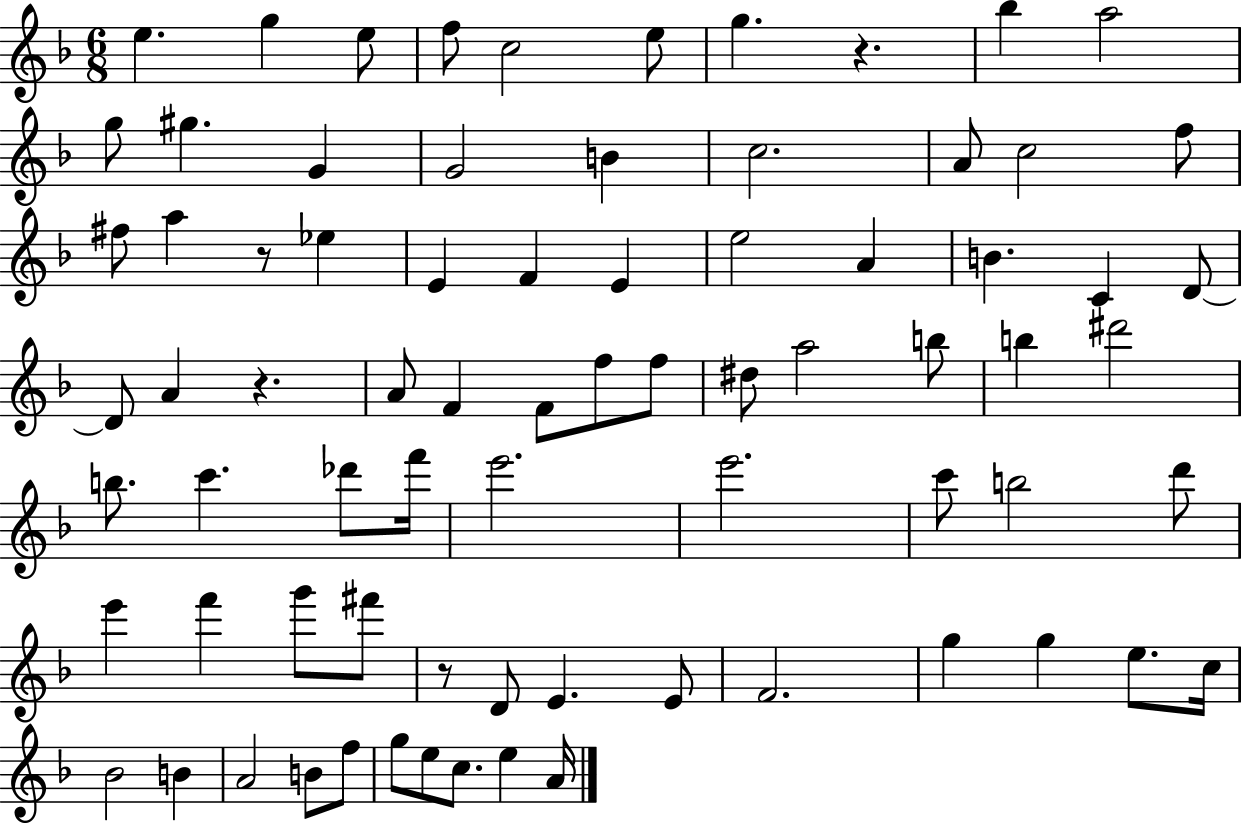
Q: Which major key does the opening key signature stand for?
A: F major